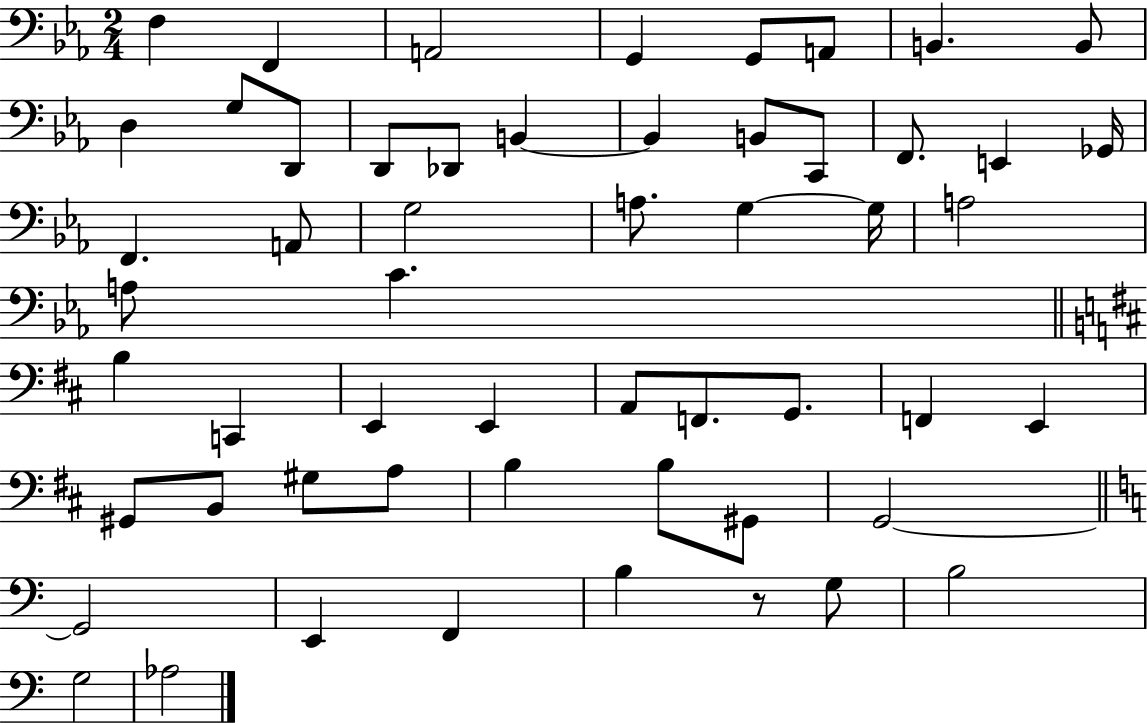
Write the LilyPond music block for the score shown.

{
  \clef bass
  \numericTimeSignature
  \time 2/4
  \key ees \major
  f4 f,4 | a,2 | g,4 g,8 a,8 | b,4. b,8 | \break d4 g8 d,8 | d,8 des,8 b,4~ | b,4 b,8 c,8 | f,8. e,4 ges,16 | \break f,4. a,8 | g2 | a8. g4~ g16 | a2 | \break a8 c'4. | \bar "||" \break \key b \minor b4 c,4 | e,4 e,4 | a,8 f,8. g,8. | f,4 e,4 | \break gis,8 b,8 gis8 a8 | b4 b8 gis,8 | g,2~ | \bar "||" \break \key c \major g,2 | e,4 f,4 | b4 r8 g8 | b2 | \break g2 | aes2 | \bar "|."
}